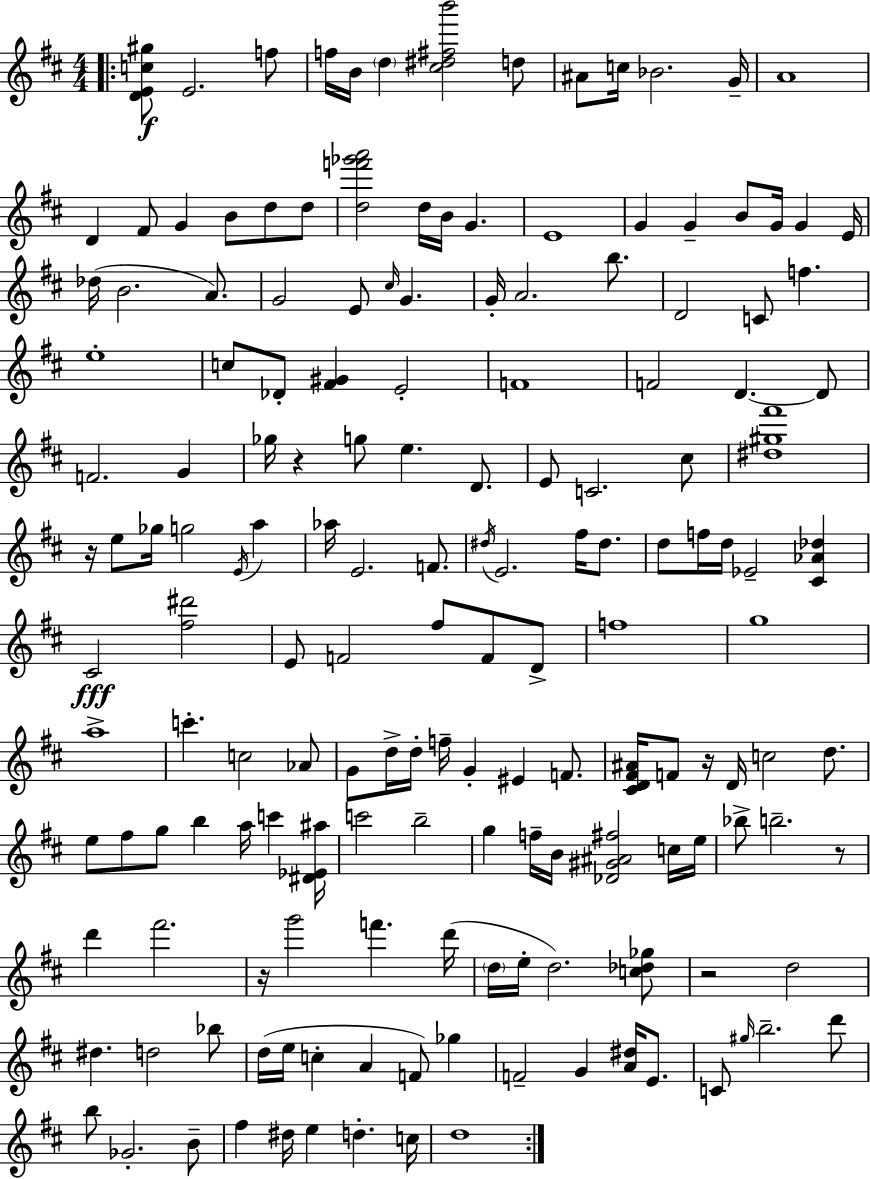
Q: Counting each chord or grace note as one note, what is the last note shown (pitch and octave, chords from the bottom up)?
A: D5